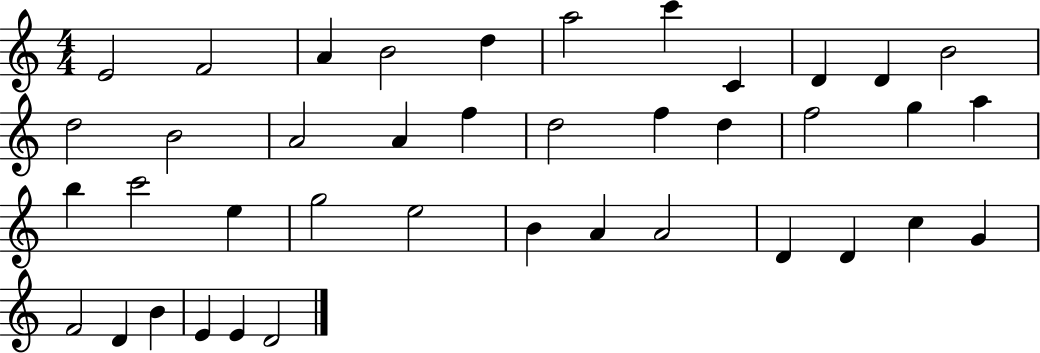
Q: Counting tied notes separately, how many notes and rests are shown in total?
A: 40